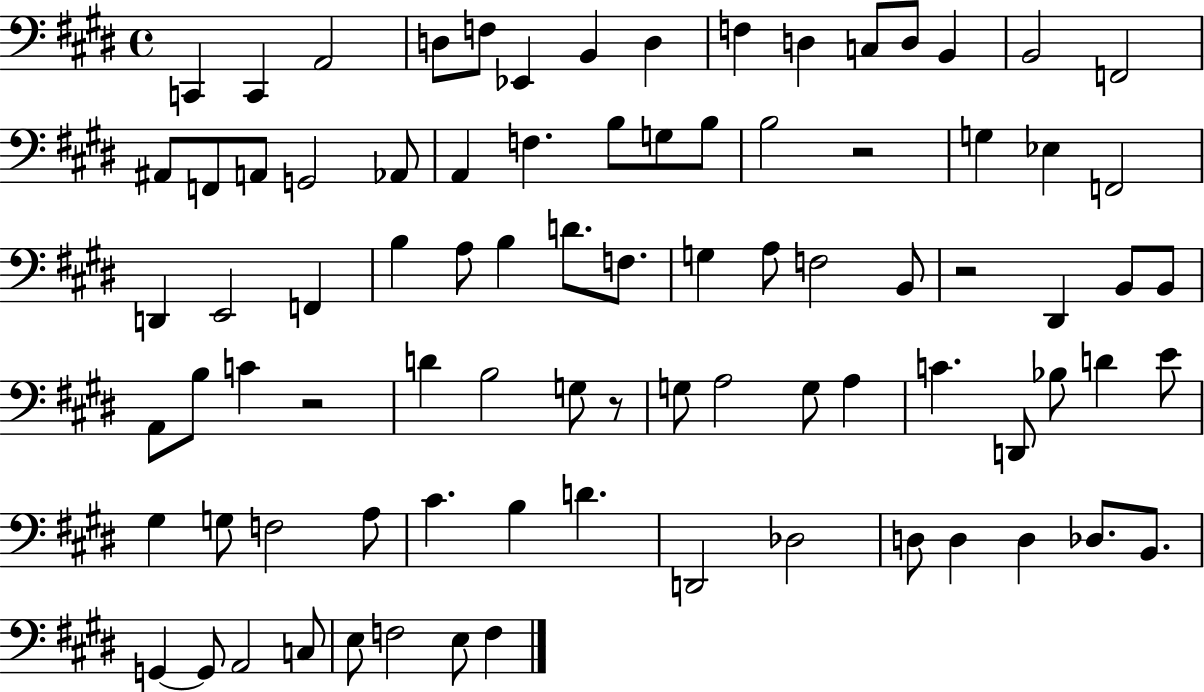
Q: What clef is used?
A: bass